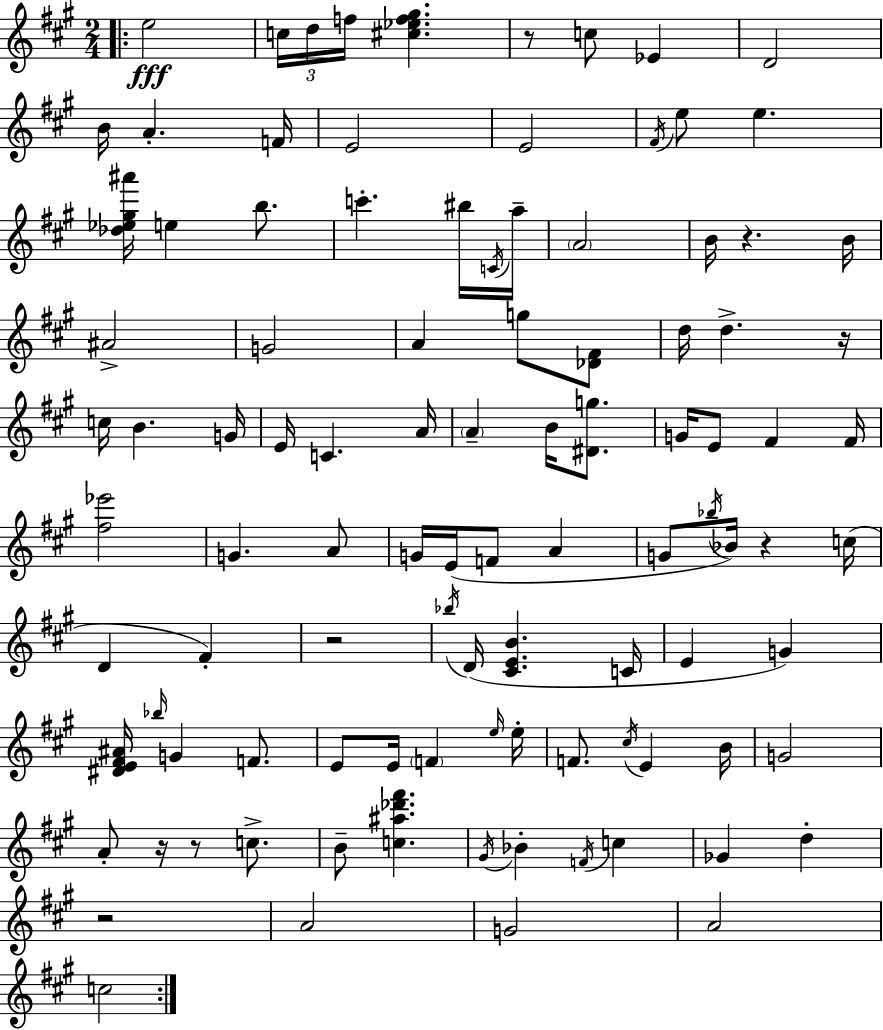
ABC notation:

X:1
T:
M:2/4
L:1/8
K:A
|: !fff!e4 | (3=c/2 d/2 =f/2 [^c_e=fg]3 | z =c _E2 | D4 |
B/2 .A3 =F/2 | E4 | E4 | {/F/2} e e3 |
[_d_eg^a']/2 =e2 b3/2 | .=c'3 ^b/2 {/=C/2} !tenuto!a/2 | A4 | B/2 z3 B/2 |
!accent!^A4 | =G4 | A2 =g [_DF] | d/2 !accent!d3 z/2 |
=c/2 B3 =G/2 | E/2 =C3 A/2 | !tenuto!A2 B/2 [^D=g]3/2 | =G/2 E F2 F/2 |
[f_e']4 | =G3 A | =G/2 (E/2 =F A2 | =G {/_b/2} _B/2) z2 (=c/2 |
D2 .F2) | z4 | {/_b/2} (D/2 [CE=B]3 =C/2 | E2 =G2) |
[^DEF^A]/2 {_b/2} =G2 =F3/2 | E E/2 =F2 {e/2} .e/2 | =F3/2 {/c/2} E2 B/2 | =G4 |
.A z/2 z !accent!=c3/2 | !tenuto!B [=c^a_d'f']3 | {/G/2} ._B2 {/=F/2} =c2 | _G2 .d2 |
z4 | A4 | =G4 | A4 |
=c4 :|